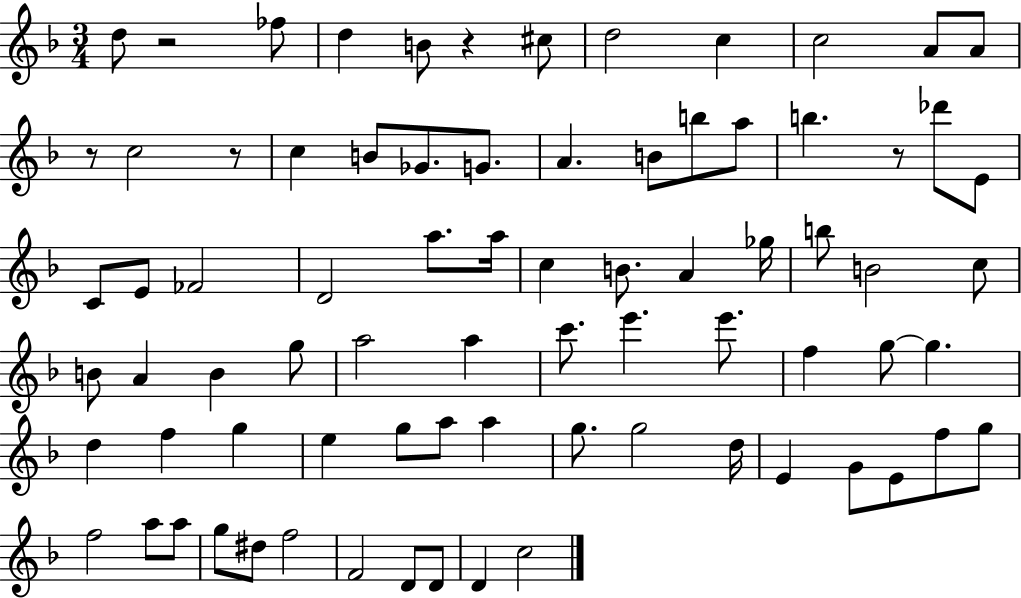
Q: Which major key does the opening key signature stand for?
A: F major